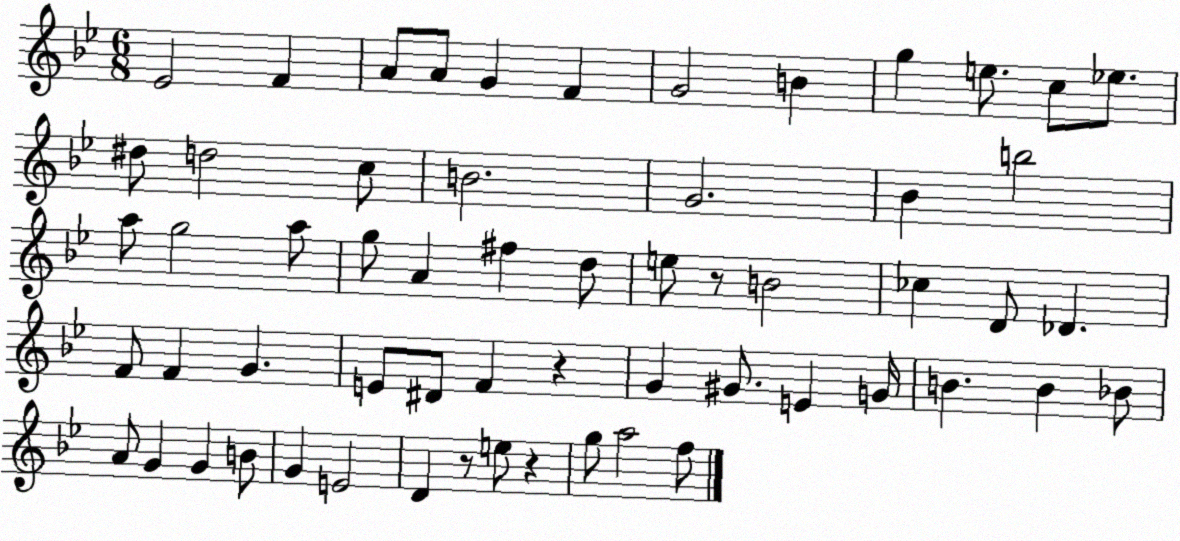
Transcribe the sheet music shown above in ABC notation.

X:1
T:
M:6/8
L:1/8
K:Bb
E4 F2 | A A G2 F2 | G4 =B2 | g2 =e3/2 c _e3/2 |
^d =d4 c | =B6 | G6 | B2 =b4 |
a g4 a | g A2 ^f2 d | =e z =B4 | _c2 D _D3 |
F F2 G3 | =E ^D F2 z2 | G2 ^G3/2 =E2 =G/2 | =B3 =B2 _B |
A G2 G2 =B | G2 =E4 | D2 z =e z2 | g a4 f |]